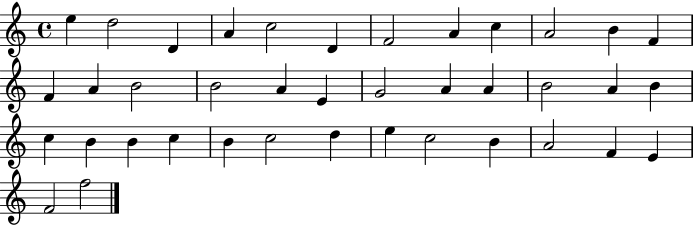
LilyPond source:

{
  \clef treble
  \time 4/4
  \defaultTimeSignature
  \key c \major
  e''4 d''2 d'4 | a'4 c''2 d'4 | f'2 a'4 c''4 | a'2 b'4 f'4 | \break f'4 a'4 b'2 | b'2 a'4 e'4 | g'2 a'4 a'4 | b'2 a'4 b'4 | \break c''4 b'4 b'4 c''4 | b'4 c''2 d''4 | e''4 c''2 b'4 | a'2 f'4 e'4 | \break f'2 f''2 | \bar "|."
}